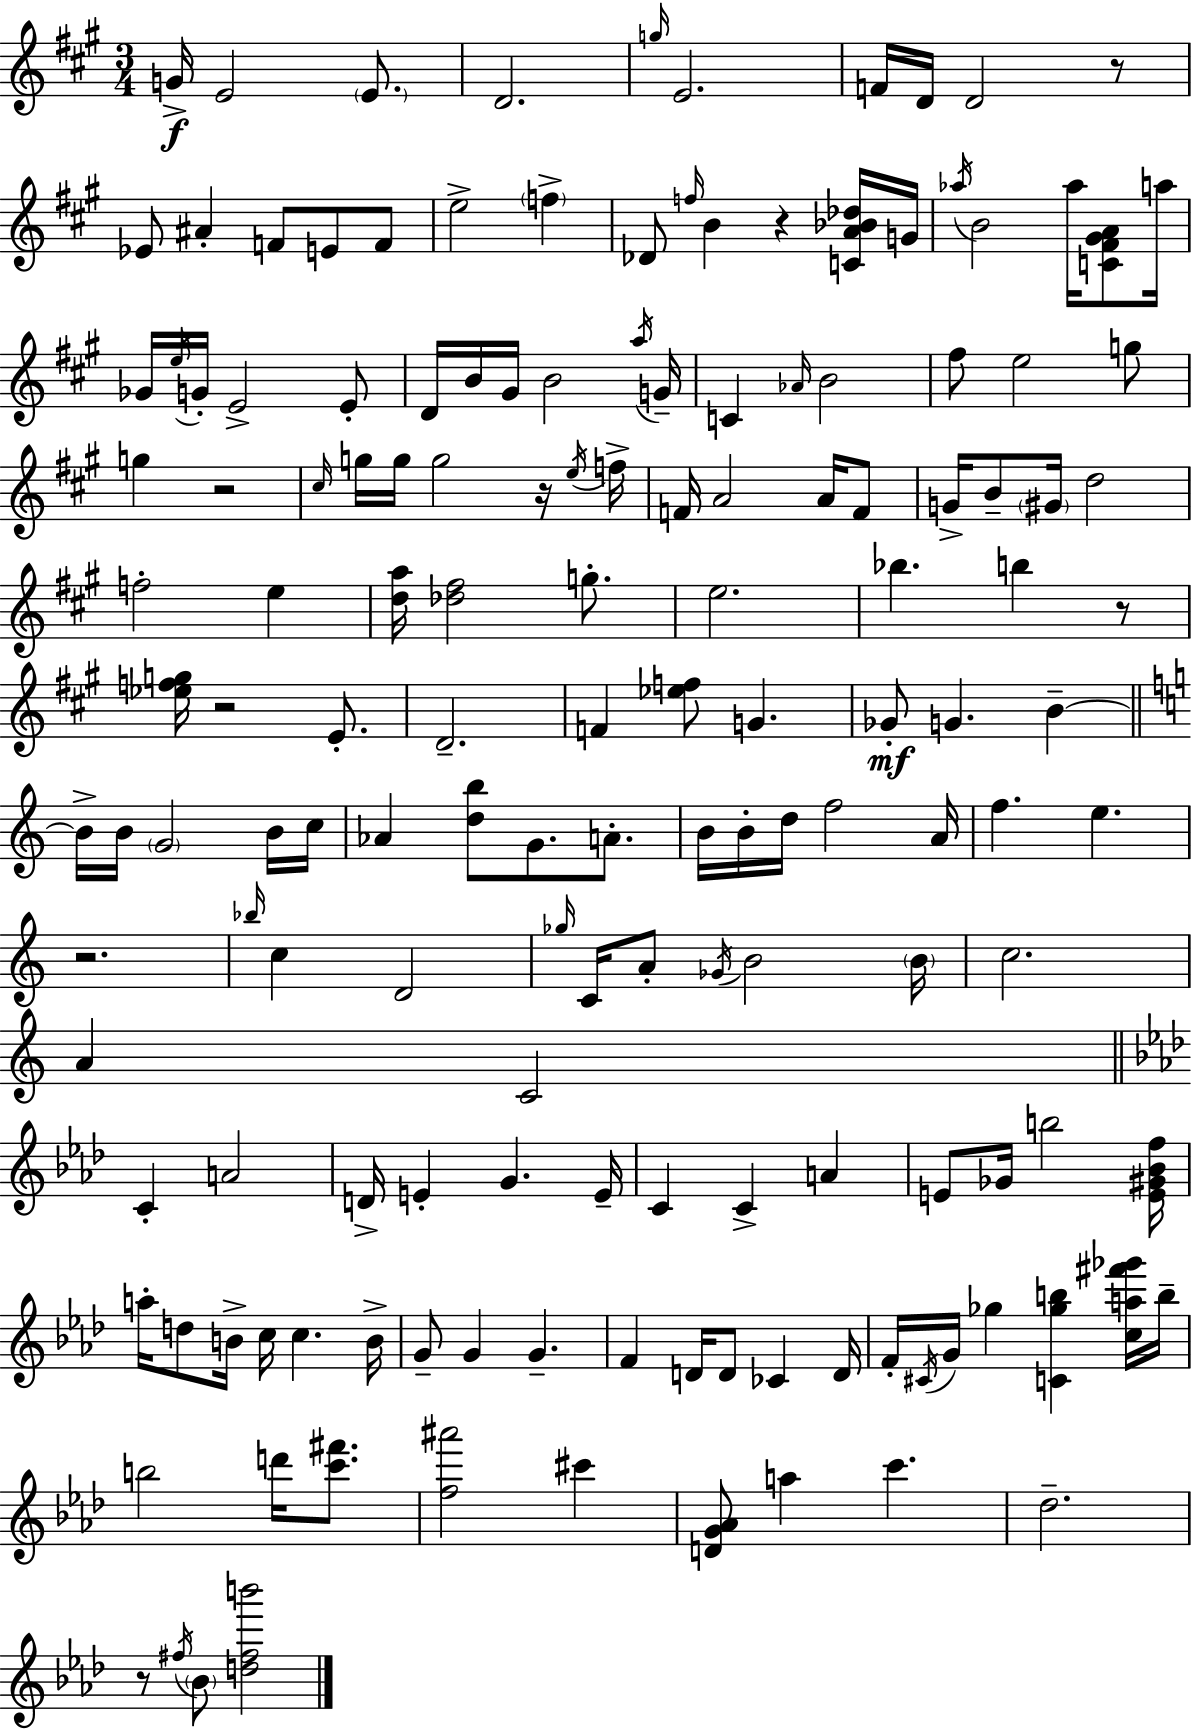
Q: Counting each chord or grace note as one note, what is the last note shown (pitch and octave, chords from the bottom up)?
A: [D5,F#5,B6]